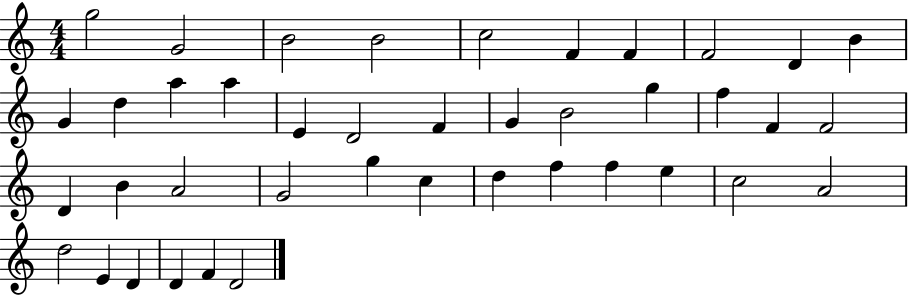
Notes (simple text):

G5/h G4/h B4/h B4/h C5/h F4/q F4/q F4/h D4/q B4/q G4/q D5/q A5/q A5/q E4/q D4/h F4/q G4/q B4/h G5/q F5/q F4/q F4/h D4/q B4/q A4/h G4/h G5/q C5/q D5/q F5/q F5/q E5/q C5/h A4/h D5/h E4/q D4/q D4/q F4/q D4/h